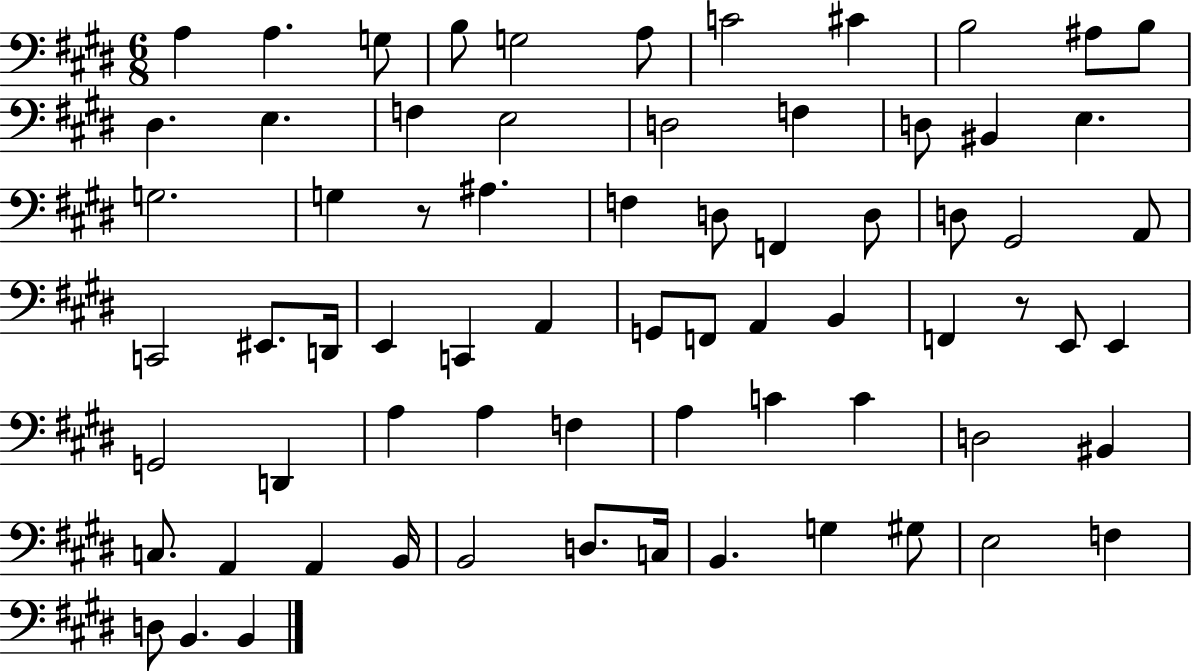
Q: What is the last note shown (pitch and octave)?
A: B2